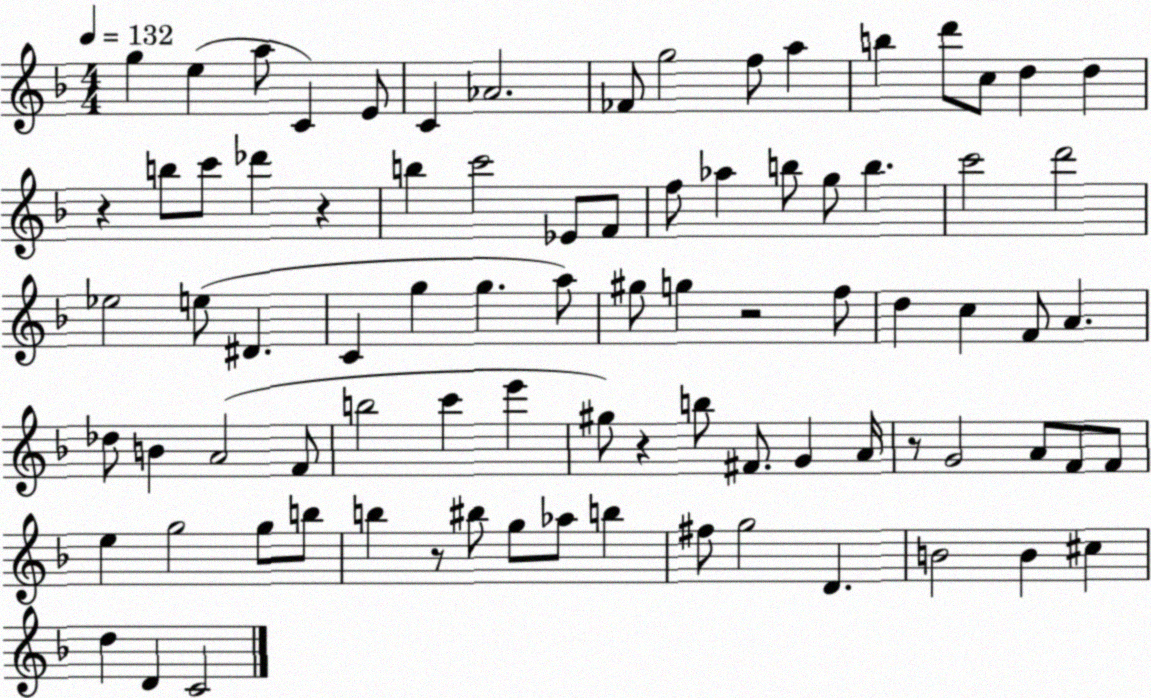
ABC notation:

X:1
T:
M:4/4
L:1/8
Q:1/4=132
K:F
g2 (e2 a C2) E | C2 _A6 | _F g4 =f a2 | =b2 d' c d2 d2 |
z2 =b c' _d'2 z2 | =b2 c'4 _E F | f _a2 =b g =b3 | c'4 d'4 |
_e4 (=e ^D3 | C2 g2 g3 a) | ^g =g2 z4 f | d2 c2 F A3 |
_d =B2 (A4 F | =b4 c'2 e'2 | ^g) z2 =b ^F3/2 =G2 A/2 | z G4 A F F |
e2 g4 g =b | =b2 z ^b g _a =b2 | ^f g4 D3 | =B4 =B2 ^c2 |
d2 D2 C4 |]